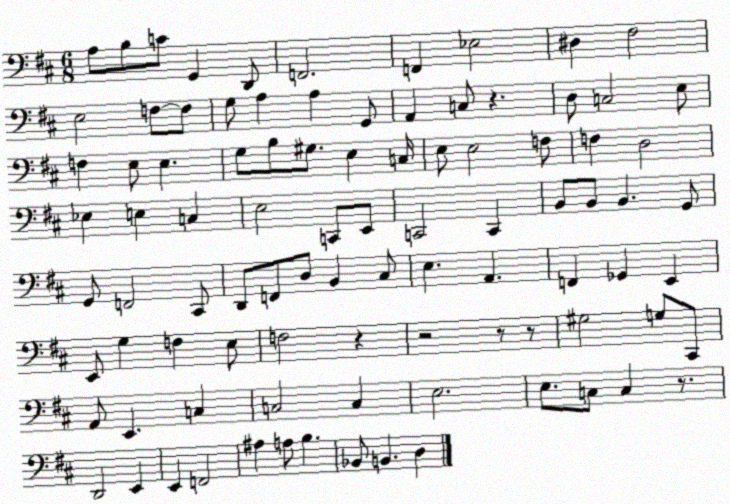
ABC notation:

X:1
T:
M:6/8
L:1/8
K:D clef=bass
A, B, =C G,,2 D,, | =F,,6 | =F,,2 _E,4 | ^D,2 F,4 |
E,4 =F,- =F, | G, A,2 A,2 G,, | A,,2 =C, z3 | D, =C,4 E, |
=F,2 E, E,3 | G, B, ^G,3/2 E,2 =C,/2 | E, E,4 =F, | =F,2 D,4 |
_E,2 =E,2 =C,2 | E,4 =C,, E,, | =C,,4 =C,,2 | B,, B,, B,,3 G,, |
G,, =F,,4 C,, | D,, =F,, D, B,,2 C, | E,3 A,,3 | =F,,2 _G,,2 E,,2 |
E,, G,2 =F,2 E, | =F,4 z2 | z4 z z | ^G,4 =G, C,, |
A,, E,,3 =C,2 | =C,4 =C,2 | E,6 | E,3/2 =C, =C,2 z3/2 |
D,,4 E,,2 | E,,2 =F,,4 | ^A,2 =A, B,3 | _B,, =B,,3 D,2 |]